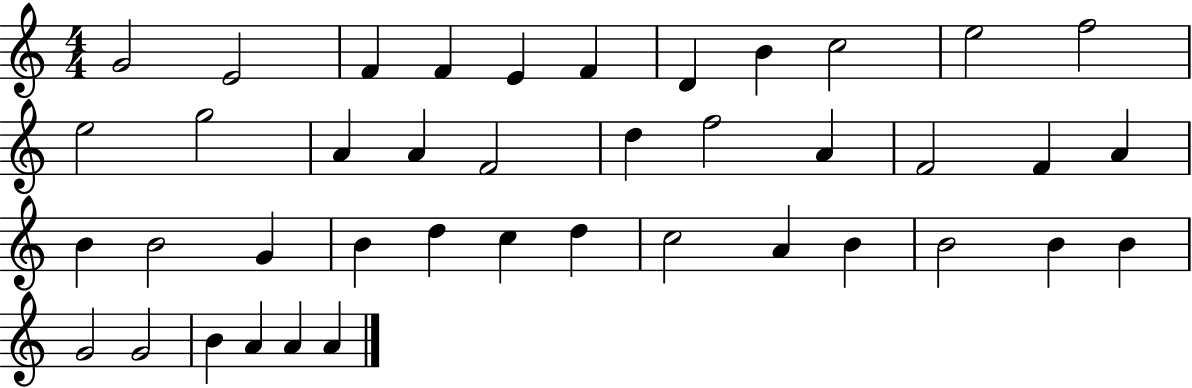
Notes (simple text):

G4/h E4/h F4/q F4/q E4/q F4/q D4/q B4/q C5/h E5/h F5/h E5/h G5/h A4/q A4/q F4/h D5/q F5/h A4/q F4/h F4/q A4/q B4/q B4/h G4/q B4/q D5/q C5/q D5/q C5/h A4/q B4/q B4/h B4/q B4/q G4/h G4/h B4/q A4/q A4/q A4/q